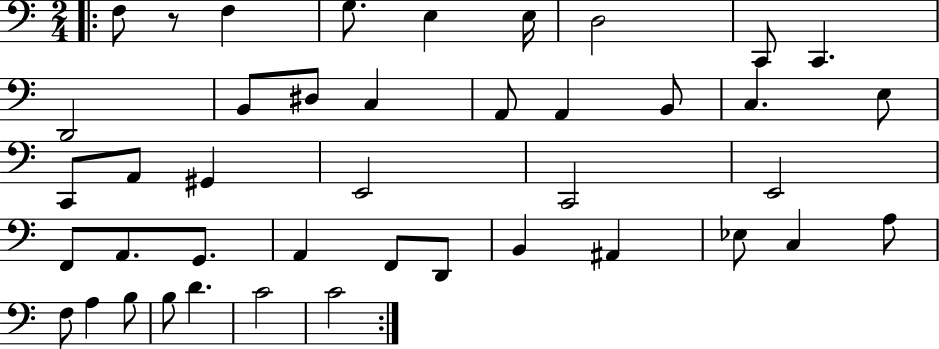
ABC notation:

X:1
T:
M:2/4
L:1/8
K:C clef=bass
|: F, z F,2 | G,3/2 E,2 E,/2 | D,4 | C,, C,,3 |
D,,4 | B,, ^D, C,2 | A,, A,,2 B,, | C,3 E, |
C,, A,, ^G,,2 | E,,4 | C,,4 | E,,4 |
F,, A,,3/2 G,,3/2 | A,,2 F,, D,, | B,,2 ^A,,2 | _E, C,2 A, |
F, A,2 B, | B, D3 | C4 | C4 :|